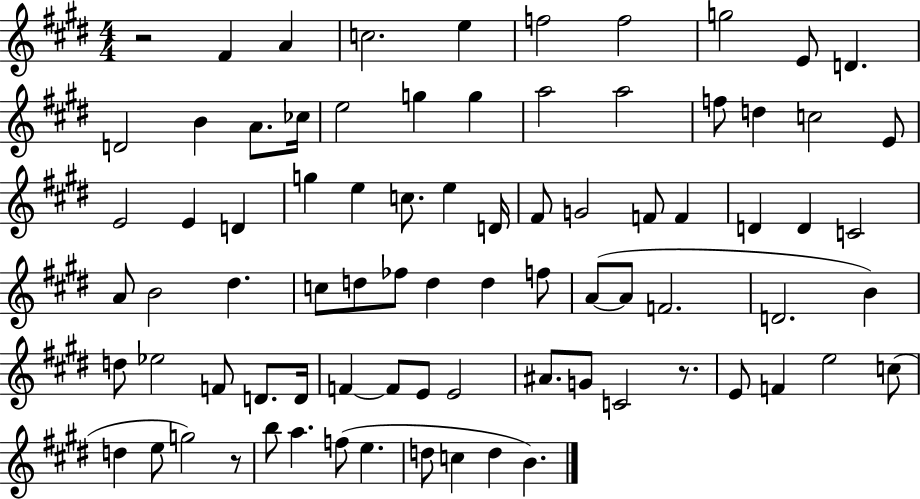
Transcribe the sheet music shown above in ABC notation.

X:1
T:
M:4/4
L:1/8
K:E
z4 F2 A2 | =c6 e2 | =f4 =f4 | =g4 E =D3 |
=D4 B2 A3/2 _c/2 | e4 =g2 =g2 | a4 a4 | =f =d2 =c4 E |
E4 E2 =D2 | =g2 e2 =c3/2 e2 =D/2 | F =G4 =F =F2 | =D2 =D2 =C4 |
A B4 d3 | =c =d _f =d2 =d2 =f | (A- A =F6 | =D6 B2) |
=d _e4 =F =D3/2 =D/2 | =F2- =F E E4 | ^A3/2 =G =C4 z3/2 | E =F2 e4 (=c |
=d2 e =g4) z | b a3 (=f e3 | =d =c2 =d2 B3) |]